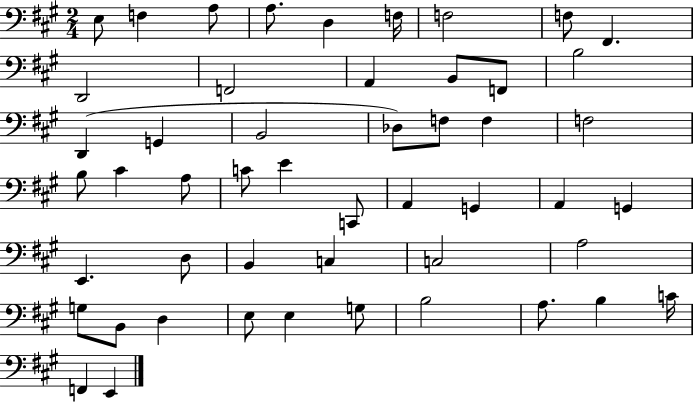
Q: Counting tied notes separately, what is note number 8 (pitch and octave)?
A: F3